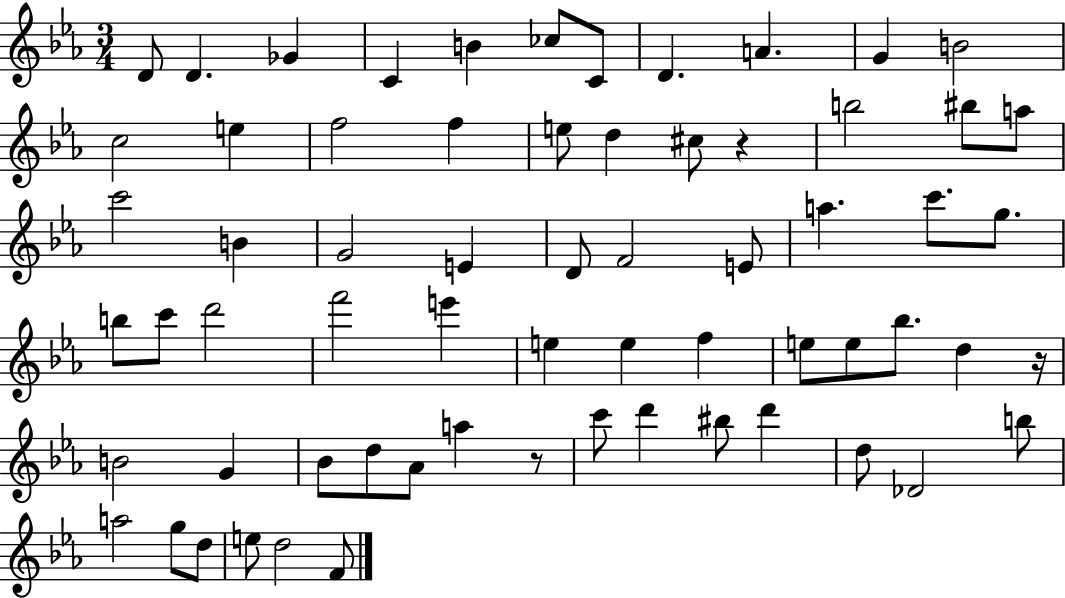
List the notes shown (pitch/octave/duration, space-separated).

D4/e D4/q. Gb4/q C4/q B4/q Cb5/e C4/e D4/q. A4/q. G4/q B4/h C5/h E5/q F5/h F5/q E5/e D5/q C#5/e R/q B5/h B#5/e A5/e C6/h B4/q G4/h E4/q D4/e F4/h E4/e A5/q. C6/e. G5/e. B5/e C6/e D6/h F6/h E6/q E5/q E5/q F5/q E5/e E5/e Bb5/e. D5/q R/s B4/h G4/q Bb4/e D5/e Ab4/e A5/q R/e C6/e D6/q B#5/e D6/q D5/e Db4/h B5/e A5/h G5/e D5/e E5/e D5/h F4/e